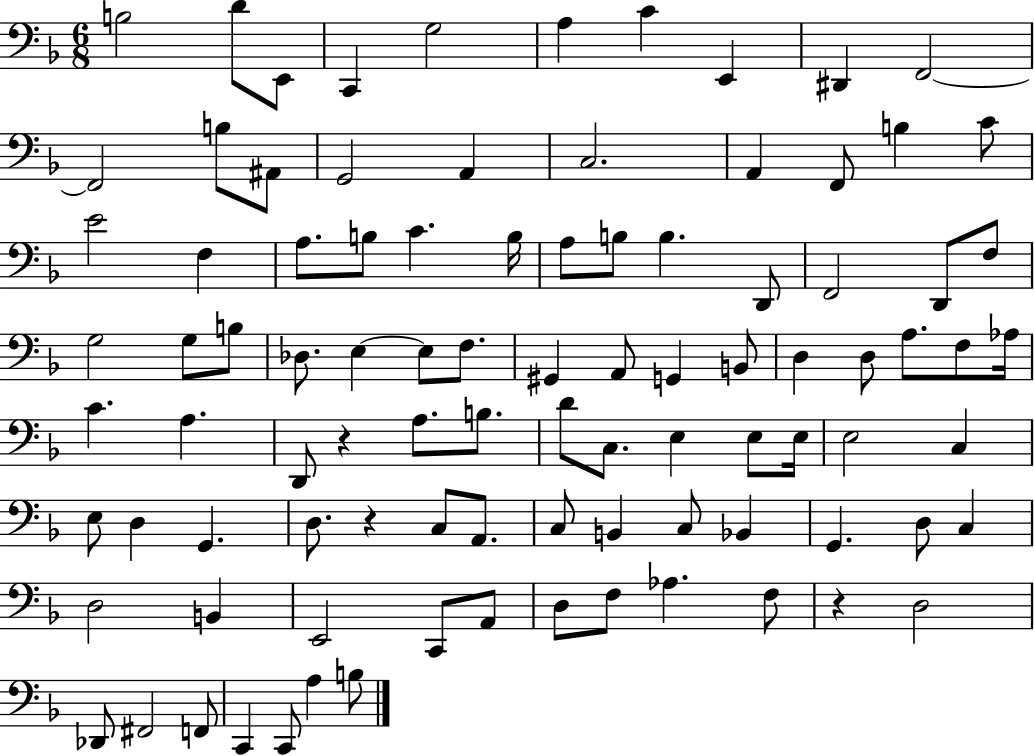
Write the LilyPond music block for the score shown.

{
  \clef bass
  \numericTimeSignature
  \time 6/8
  \key f \major
  b2 d'8 e,8 | c,4 g2 | a4 c'4 e,4 | dis,4 f,2~ | \break f,2 b8 ais,8 | g,2 a,4 | c2. | a,4 f,8 b4 c'8 | \break e'2 f4 | a8. b8 c'4. b16 | a8 b8 b4. d,8 | f,2 d,8 f8 | \break g2 g8 b8 | des8. e4~ e8 f8. | gis,4 a,8 g,4 b,8 | d4 d8 a8. f8 aes16 | \break c'4. a4. | d,8 r4 a8. b8. | d'8 c8. e4 e8 e16 | e2 c4 | \break e8 d4 g,4. | d8. r4 c8 a,8. | c8 b,4 c8 bes,4 | g,4. d8 c4 | \break d2 b,4 | e,2 c,8 a,8 | d8 f8 aes4. f8 | r4 d2 | \break des,8 fis,2 f,8 | c,4 c,8 a4 b8 | \bar "|."
}